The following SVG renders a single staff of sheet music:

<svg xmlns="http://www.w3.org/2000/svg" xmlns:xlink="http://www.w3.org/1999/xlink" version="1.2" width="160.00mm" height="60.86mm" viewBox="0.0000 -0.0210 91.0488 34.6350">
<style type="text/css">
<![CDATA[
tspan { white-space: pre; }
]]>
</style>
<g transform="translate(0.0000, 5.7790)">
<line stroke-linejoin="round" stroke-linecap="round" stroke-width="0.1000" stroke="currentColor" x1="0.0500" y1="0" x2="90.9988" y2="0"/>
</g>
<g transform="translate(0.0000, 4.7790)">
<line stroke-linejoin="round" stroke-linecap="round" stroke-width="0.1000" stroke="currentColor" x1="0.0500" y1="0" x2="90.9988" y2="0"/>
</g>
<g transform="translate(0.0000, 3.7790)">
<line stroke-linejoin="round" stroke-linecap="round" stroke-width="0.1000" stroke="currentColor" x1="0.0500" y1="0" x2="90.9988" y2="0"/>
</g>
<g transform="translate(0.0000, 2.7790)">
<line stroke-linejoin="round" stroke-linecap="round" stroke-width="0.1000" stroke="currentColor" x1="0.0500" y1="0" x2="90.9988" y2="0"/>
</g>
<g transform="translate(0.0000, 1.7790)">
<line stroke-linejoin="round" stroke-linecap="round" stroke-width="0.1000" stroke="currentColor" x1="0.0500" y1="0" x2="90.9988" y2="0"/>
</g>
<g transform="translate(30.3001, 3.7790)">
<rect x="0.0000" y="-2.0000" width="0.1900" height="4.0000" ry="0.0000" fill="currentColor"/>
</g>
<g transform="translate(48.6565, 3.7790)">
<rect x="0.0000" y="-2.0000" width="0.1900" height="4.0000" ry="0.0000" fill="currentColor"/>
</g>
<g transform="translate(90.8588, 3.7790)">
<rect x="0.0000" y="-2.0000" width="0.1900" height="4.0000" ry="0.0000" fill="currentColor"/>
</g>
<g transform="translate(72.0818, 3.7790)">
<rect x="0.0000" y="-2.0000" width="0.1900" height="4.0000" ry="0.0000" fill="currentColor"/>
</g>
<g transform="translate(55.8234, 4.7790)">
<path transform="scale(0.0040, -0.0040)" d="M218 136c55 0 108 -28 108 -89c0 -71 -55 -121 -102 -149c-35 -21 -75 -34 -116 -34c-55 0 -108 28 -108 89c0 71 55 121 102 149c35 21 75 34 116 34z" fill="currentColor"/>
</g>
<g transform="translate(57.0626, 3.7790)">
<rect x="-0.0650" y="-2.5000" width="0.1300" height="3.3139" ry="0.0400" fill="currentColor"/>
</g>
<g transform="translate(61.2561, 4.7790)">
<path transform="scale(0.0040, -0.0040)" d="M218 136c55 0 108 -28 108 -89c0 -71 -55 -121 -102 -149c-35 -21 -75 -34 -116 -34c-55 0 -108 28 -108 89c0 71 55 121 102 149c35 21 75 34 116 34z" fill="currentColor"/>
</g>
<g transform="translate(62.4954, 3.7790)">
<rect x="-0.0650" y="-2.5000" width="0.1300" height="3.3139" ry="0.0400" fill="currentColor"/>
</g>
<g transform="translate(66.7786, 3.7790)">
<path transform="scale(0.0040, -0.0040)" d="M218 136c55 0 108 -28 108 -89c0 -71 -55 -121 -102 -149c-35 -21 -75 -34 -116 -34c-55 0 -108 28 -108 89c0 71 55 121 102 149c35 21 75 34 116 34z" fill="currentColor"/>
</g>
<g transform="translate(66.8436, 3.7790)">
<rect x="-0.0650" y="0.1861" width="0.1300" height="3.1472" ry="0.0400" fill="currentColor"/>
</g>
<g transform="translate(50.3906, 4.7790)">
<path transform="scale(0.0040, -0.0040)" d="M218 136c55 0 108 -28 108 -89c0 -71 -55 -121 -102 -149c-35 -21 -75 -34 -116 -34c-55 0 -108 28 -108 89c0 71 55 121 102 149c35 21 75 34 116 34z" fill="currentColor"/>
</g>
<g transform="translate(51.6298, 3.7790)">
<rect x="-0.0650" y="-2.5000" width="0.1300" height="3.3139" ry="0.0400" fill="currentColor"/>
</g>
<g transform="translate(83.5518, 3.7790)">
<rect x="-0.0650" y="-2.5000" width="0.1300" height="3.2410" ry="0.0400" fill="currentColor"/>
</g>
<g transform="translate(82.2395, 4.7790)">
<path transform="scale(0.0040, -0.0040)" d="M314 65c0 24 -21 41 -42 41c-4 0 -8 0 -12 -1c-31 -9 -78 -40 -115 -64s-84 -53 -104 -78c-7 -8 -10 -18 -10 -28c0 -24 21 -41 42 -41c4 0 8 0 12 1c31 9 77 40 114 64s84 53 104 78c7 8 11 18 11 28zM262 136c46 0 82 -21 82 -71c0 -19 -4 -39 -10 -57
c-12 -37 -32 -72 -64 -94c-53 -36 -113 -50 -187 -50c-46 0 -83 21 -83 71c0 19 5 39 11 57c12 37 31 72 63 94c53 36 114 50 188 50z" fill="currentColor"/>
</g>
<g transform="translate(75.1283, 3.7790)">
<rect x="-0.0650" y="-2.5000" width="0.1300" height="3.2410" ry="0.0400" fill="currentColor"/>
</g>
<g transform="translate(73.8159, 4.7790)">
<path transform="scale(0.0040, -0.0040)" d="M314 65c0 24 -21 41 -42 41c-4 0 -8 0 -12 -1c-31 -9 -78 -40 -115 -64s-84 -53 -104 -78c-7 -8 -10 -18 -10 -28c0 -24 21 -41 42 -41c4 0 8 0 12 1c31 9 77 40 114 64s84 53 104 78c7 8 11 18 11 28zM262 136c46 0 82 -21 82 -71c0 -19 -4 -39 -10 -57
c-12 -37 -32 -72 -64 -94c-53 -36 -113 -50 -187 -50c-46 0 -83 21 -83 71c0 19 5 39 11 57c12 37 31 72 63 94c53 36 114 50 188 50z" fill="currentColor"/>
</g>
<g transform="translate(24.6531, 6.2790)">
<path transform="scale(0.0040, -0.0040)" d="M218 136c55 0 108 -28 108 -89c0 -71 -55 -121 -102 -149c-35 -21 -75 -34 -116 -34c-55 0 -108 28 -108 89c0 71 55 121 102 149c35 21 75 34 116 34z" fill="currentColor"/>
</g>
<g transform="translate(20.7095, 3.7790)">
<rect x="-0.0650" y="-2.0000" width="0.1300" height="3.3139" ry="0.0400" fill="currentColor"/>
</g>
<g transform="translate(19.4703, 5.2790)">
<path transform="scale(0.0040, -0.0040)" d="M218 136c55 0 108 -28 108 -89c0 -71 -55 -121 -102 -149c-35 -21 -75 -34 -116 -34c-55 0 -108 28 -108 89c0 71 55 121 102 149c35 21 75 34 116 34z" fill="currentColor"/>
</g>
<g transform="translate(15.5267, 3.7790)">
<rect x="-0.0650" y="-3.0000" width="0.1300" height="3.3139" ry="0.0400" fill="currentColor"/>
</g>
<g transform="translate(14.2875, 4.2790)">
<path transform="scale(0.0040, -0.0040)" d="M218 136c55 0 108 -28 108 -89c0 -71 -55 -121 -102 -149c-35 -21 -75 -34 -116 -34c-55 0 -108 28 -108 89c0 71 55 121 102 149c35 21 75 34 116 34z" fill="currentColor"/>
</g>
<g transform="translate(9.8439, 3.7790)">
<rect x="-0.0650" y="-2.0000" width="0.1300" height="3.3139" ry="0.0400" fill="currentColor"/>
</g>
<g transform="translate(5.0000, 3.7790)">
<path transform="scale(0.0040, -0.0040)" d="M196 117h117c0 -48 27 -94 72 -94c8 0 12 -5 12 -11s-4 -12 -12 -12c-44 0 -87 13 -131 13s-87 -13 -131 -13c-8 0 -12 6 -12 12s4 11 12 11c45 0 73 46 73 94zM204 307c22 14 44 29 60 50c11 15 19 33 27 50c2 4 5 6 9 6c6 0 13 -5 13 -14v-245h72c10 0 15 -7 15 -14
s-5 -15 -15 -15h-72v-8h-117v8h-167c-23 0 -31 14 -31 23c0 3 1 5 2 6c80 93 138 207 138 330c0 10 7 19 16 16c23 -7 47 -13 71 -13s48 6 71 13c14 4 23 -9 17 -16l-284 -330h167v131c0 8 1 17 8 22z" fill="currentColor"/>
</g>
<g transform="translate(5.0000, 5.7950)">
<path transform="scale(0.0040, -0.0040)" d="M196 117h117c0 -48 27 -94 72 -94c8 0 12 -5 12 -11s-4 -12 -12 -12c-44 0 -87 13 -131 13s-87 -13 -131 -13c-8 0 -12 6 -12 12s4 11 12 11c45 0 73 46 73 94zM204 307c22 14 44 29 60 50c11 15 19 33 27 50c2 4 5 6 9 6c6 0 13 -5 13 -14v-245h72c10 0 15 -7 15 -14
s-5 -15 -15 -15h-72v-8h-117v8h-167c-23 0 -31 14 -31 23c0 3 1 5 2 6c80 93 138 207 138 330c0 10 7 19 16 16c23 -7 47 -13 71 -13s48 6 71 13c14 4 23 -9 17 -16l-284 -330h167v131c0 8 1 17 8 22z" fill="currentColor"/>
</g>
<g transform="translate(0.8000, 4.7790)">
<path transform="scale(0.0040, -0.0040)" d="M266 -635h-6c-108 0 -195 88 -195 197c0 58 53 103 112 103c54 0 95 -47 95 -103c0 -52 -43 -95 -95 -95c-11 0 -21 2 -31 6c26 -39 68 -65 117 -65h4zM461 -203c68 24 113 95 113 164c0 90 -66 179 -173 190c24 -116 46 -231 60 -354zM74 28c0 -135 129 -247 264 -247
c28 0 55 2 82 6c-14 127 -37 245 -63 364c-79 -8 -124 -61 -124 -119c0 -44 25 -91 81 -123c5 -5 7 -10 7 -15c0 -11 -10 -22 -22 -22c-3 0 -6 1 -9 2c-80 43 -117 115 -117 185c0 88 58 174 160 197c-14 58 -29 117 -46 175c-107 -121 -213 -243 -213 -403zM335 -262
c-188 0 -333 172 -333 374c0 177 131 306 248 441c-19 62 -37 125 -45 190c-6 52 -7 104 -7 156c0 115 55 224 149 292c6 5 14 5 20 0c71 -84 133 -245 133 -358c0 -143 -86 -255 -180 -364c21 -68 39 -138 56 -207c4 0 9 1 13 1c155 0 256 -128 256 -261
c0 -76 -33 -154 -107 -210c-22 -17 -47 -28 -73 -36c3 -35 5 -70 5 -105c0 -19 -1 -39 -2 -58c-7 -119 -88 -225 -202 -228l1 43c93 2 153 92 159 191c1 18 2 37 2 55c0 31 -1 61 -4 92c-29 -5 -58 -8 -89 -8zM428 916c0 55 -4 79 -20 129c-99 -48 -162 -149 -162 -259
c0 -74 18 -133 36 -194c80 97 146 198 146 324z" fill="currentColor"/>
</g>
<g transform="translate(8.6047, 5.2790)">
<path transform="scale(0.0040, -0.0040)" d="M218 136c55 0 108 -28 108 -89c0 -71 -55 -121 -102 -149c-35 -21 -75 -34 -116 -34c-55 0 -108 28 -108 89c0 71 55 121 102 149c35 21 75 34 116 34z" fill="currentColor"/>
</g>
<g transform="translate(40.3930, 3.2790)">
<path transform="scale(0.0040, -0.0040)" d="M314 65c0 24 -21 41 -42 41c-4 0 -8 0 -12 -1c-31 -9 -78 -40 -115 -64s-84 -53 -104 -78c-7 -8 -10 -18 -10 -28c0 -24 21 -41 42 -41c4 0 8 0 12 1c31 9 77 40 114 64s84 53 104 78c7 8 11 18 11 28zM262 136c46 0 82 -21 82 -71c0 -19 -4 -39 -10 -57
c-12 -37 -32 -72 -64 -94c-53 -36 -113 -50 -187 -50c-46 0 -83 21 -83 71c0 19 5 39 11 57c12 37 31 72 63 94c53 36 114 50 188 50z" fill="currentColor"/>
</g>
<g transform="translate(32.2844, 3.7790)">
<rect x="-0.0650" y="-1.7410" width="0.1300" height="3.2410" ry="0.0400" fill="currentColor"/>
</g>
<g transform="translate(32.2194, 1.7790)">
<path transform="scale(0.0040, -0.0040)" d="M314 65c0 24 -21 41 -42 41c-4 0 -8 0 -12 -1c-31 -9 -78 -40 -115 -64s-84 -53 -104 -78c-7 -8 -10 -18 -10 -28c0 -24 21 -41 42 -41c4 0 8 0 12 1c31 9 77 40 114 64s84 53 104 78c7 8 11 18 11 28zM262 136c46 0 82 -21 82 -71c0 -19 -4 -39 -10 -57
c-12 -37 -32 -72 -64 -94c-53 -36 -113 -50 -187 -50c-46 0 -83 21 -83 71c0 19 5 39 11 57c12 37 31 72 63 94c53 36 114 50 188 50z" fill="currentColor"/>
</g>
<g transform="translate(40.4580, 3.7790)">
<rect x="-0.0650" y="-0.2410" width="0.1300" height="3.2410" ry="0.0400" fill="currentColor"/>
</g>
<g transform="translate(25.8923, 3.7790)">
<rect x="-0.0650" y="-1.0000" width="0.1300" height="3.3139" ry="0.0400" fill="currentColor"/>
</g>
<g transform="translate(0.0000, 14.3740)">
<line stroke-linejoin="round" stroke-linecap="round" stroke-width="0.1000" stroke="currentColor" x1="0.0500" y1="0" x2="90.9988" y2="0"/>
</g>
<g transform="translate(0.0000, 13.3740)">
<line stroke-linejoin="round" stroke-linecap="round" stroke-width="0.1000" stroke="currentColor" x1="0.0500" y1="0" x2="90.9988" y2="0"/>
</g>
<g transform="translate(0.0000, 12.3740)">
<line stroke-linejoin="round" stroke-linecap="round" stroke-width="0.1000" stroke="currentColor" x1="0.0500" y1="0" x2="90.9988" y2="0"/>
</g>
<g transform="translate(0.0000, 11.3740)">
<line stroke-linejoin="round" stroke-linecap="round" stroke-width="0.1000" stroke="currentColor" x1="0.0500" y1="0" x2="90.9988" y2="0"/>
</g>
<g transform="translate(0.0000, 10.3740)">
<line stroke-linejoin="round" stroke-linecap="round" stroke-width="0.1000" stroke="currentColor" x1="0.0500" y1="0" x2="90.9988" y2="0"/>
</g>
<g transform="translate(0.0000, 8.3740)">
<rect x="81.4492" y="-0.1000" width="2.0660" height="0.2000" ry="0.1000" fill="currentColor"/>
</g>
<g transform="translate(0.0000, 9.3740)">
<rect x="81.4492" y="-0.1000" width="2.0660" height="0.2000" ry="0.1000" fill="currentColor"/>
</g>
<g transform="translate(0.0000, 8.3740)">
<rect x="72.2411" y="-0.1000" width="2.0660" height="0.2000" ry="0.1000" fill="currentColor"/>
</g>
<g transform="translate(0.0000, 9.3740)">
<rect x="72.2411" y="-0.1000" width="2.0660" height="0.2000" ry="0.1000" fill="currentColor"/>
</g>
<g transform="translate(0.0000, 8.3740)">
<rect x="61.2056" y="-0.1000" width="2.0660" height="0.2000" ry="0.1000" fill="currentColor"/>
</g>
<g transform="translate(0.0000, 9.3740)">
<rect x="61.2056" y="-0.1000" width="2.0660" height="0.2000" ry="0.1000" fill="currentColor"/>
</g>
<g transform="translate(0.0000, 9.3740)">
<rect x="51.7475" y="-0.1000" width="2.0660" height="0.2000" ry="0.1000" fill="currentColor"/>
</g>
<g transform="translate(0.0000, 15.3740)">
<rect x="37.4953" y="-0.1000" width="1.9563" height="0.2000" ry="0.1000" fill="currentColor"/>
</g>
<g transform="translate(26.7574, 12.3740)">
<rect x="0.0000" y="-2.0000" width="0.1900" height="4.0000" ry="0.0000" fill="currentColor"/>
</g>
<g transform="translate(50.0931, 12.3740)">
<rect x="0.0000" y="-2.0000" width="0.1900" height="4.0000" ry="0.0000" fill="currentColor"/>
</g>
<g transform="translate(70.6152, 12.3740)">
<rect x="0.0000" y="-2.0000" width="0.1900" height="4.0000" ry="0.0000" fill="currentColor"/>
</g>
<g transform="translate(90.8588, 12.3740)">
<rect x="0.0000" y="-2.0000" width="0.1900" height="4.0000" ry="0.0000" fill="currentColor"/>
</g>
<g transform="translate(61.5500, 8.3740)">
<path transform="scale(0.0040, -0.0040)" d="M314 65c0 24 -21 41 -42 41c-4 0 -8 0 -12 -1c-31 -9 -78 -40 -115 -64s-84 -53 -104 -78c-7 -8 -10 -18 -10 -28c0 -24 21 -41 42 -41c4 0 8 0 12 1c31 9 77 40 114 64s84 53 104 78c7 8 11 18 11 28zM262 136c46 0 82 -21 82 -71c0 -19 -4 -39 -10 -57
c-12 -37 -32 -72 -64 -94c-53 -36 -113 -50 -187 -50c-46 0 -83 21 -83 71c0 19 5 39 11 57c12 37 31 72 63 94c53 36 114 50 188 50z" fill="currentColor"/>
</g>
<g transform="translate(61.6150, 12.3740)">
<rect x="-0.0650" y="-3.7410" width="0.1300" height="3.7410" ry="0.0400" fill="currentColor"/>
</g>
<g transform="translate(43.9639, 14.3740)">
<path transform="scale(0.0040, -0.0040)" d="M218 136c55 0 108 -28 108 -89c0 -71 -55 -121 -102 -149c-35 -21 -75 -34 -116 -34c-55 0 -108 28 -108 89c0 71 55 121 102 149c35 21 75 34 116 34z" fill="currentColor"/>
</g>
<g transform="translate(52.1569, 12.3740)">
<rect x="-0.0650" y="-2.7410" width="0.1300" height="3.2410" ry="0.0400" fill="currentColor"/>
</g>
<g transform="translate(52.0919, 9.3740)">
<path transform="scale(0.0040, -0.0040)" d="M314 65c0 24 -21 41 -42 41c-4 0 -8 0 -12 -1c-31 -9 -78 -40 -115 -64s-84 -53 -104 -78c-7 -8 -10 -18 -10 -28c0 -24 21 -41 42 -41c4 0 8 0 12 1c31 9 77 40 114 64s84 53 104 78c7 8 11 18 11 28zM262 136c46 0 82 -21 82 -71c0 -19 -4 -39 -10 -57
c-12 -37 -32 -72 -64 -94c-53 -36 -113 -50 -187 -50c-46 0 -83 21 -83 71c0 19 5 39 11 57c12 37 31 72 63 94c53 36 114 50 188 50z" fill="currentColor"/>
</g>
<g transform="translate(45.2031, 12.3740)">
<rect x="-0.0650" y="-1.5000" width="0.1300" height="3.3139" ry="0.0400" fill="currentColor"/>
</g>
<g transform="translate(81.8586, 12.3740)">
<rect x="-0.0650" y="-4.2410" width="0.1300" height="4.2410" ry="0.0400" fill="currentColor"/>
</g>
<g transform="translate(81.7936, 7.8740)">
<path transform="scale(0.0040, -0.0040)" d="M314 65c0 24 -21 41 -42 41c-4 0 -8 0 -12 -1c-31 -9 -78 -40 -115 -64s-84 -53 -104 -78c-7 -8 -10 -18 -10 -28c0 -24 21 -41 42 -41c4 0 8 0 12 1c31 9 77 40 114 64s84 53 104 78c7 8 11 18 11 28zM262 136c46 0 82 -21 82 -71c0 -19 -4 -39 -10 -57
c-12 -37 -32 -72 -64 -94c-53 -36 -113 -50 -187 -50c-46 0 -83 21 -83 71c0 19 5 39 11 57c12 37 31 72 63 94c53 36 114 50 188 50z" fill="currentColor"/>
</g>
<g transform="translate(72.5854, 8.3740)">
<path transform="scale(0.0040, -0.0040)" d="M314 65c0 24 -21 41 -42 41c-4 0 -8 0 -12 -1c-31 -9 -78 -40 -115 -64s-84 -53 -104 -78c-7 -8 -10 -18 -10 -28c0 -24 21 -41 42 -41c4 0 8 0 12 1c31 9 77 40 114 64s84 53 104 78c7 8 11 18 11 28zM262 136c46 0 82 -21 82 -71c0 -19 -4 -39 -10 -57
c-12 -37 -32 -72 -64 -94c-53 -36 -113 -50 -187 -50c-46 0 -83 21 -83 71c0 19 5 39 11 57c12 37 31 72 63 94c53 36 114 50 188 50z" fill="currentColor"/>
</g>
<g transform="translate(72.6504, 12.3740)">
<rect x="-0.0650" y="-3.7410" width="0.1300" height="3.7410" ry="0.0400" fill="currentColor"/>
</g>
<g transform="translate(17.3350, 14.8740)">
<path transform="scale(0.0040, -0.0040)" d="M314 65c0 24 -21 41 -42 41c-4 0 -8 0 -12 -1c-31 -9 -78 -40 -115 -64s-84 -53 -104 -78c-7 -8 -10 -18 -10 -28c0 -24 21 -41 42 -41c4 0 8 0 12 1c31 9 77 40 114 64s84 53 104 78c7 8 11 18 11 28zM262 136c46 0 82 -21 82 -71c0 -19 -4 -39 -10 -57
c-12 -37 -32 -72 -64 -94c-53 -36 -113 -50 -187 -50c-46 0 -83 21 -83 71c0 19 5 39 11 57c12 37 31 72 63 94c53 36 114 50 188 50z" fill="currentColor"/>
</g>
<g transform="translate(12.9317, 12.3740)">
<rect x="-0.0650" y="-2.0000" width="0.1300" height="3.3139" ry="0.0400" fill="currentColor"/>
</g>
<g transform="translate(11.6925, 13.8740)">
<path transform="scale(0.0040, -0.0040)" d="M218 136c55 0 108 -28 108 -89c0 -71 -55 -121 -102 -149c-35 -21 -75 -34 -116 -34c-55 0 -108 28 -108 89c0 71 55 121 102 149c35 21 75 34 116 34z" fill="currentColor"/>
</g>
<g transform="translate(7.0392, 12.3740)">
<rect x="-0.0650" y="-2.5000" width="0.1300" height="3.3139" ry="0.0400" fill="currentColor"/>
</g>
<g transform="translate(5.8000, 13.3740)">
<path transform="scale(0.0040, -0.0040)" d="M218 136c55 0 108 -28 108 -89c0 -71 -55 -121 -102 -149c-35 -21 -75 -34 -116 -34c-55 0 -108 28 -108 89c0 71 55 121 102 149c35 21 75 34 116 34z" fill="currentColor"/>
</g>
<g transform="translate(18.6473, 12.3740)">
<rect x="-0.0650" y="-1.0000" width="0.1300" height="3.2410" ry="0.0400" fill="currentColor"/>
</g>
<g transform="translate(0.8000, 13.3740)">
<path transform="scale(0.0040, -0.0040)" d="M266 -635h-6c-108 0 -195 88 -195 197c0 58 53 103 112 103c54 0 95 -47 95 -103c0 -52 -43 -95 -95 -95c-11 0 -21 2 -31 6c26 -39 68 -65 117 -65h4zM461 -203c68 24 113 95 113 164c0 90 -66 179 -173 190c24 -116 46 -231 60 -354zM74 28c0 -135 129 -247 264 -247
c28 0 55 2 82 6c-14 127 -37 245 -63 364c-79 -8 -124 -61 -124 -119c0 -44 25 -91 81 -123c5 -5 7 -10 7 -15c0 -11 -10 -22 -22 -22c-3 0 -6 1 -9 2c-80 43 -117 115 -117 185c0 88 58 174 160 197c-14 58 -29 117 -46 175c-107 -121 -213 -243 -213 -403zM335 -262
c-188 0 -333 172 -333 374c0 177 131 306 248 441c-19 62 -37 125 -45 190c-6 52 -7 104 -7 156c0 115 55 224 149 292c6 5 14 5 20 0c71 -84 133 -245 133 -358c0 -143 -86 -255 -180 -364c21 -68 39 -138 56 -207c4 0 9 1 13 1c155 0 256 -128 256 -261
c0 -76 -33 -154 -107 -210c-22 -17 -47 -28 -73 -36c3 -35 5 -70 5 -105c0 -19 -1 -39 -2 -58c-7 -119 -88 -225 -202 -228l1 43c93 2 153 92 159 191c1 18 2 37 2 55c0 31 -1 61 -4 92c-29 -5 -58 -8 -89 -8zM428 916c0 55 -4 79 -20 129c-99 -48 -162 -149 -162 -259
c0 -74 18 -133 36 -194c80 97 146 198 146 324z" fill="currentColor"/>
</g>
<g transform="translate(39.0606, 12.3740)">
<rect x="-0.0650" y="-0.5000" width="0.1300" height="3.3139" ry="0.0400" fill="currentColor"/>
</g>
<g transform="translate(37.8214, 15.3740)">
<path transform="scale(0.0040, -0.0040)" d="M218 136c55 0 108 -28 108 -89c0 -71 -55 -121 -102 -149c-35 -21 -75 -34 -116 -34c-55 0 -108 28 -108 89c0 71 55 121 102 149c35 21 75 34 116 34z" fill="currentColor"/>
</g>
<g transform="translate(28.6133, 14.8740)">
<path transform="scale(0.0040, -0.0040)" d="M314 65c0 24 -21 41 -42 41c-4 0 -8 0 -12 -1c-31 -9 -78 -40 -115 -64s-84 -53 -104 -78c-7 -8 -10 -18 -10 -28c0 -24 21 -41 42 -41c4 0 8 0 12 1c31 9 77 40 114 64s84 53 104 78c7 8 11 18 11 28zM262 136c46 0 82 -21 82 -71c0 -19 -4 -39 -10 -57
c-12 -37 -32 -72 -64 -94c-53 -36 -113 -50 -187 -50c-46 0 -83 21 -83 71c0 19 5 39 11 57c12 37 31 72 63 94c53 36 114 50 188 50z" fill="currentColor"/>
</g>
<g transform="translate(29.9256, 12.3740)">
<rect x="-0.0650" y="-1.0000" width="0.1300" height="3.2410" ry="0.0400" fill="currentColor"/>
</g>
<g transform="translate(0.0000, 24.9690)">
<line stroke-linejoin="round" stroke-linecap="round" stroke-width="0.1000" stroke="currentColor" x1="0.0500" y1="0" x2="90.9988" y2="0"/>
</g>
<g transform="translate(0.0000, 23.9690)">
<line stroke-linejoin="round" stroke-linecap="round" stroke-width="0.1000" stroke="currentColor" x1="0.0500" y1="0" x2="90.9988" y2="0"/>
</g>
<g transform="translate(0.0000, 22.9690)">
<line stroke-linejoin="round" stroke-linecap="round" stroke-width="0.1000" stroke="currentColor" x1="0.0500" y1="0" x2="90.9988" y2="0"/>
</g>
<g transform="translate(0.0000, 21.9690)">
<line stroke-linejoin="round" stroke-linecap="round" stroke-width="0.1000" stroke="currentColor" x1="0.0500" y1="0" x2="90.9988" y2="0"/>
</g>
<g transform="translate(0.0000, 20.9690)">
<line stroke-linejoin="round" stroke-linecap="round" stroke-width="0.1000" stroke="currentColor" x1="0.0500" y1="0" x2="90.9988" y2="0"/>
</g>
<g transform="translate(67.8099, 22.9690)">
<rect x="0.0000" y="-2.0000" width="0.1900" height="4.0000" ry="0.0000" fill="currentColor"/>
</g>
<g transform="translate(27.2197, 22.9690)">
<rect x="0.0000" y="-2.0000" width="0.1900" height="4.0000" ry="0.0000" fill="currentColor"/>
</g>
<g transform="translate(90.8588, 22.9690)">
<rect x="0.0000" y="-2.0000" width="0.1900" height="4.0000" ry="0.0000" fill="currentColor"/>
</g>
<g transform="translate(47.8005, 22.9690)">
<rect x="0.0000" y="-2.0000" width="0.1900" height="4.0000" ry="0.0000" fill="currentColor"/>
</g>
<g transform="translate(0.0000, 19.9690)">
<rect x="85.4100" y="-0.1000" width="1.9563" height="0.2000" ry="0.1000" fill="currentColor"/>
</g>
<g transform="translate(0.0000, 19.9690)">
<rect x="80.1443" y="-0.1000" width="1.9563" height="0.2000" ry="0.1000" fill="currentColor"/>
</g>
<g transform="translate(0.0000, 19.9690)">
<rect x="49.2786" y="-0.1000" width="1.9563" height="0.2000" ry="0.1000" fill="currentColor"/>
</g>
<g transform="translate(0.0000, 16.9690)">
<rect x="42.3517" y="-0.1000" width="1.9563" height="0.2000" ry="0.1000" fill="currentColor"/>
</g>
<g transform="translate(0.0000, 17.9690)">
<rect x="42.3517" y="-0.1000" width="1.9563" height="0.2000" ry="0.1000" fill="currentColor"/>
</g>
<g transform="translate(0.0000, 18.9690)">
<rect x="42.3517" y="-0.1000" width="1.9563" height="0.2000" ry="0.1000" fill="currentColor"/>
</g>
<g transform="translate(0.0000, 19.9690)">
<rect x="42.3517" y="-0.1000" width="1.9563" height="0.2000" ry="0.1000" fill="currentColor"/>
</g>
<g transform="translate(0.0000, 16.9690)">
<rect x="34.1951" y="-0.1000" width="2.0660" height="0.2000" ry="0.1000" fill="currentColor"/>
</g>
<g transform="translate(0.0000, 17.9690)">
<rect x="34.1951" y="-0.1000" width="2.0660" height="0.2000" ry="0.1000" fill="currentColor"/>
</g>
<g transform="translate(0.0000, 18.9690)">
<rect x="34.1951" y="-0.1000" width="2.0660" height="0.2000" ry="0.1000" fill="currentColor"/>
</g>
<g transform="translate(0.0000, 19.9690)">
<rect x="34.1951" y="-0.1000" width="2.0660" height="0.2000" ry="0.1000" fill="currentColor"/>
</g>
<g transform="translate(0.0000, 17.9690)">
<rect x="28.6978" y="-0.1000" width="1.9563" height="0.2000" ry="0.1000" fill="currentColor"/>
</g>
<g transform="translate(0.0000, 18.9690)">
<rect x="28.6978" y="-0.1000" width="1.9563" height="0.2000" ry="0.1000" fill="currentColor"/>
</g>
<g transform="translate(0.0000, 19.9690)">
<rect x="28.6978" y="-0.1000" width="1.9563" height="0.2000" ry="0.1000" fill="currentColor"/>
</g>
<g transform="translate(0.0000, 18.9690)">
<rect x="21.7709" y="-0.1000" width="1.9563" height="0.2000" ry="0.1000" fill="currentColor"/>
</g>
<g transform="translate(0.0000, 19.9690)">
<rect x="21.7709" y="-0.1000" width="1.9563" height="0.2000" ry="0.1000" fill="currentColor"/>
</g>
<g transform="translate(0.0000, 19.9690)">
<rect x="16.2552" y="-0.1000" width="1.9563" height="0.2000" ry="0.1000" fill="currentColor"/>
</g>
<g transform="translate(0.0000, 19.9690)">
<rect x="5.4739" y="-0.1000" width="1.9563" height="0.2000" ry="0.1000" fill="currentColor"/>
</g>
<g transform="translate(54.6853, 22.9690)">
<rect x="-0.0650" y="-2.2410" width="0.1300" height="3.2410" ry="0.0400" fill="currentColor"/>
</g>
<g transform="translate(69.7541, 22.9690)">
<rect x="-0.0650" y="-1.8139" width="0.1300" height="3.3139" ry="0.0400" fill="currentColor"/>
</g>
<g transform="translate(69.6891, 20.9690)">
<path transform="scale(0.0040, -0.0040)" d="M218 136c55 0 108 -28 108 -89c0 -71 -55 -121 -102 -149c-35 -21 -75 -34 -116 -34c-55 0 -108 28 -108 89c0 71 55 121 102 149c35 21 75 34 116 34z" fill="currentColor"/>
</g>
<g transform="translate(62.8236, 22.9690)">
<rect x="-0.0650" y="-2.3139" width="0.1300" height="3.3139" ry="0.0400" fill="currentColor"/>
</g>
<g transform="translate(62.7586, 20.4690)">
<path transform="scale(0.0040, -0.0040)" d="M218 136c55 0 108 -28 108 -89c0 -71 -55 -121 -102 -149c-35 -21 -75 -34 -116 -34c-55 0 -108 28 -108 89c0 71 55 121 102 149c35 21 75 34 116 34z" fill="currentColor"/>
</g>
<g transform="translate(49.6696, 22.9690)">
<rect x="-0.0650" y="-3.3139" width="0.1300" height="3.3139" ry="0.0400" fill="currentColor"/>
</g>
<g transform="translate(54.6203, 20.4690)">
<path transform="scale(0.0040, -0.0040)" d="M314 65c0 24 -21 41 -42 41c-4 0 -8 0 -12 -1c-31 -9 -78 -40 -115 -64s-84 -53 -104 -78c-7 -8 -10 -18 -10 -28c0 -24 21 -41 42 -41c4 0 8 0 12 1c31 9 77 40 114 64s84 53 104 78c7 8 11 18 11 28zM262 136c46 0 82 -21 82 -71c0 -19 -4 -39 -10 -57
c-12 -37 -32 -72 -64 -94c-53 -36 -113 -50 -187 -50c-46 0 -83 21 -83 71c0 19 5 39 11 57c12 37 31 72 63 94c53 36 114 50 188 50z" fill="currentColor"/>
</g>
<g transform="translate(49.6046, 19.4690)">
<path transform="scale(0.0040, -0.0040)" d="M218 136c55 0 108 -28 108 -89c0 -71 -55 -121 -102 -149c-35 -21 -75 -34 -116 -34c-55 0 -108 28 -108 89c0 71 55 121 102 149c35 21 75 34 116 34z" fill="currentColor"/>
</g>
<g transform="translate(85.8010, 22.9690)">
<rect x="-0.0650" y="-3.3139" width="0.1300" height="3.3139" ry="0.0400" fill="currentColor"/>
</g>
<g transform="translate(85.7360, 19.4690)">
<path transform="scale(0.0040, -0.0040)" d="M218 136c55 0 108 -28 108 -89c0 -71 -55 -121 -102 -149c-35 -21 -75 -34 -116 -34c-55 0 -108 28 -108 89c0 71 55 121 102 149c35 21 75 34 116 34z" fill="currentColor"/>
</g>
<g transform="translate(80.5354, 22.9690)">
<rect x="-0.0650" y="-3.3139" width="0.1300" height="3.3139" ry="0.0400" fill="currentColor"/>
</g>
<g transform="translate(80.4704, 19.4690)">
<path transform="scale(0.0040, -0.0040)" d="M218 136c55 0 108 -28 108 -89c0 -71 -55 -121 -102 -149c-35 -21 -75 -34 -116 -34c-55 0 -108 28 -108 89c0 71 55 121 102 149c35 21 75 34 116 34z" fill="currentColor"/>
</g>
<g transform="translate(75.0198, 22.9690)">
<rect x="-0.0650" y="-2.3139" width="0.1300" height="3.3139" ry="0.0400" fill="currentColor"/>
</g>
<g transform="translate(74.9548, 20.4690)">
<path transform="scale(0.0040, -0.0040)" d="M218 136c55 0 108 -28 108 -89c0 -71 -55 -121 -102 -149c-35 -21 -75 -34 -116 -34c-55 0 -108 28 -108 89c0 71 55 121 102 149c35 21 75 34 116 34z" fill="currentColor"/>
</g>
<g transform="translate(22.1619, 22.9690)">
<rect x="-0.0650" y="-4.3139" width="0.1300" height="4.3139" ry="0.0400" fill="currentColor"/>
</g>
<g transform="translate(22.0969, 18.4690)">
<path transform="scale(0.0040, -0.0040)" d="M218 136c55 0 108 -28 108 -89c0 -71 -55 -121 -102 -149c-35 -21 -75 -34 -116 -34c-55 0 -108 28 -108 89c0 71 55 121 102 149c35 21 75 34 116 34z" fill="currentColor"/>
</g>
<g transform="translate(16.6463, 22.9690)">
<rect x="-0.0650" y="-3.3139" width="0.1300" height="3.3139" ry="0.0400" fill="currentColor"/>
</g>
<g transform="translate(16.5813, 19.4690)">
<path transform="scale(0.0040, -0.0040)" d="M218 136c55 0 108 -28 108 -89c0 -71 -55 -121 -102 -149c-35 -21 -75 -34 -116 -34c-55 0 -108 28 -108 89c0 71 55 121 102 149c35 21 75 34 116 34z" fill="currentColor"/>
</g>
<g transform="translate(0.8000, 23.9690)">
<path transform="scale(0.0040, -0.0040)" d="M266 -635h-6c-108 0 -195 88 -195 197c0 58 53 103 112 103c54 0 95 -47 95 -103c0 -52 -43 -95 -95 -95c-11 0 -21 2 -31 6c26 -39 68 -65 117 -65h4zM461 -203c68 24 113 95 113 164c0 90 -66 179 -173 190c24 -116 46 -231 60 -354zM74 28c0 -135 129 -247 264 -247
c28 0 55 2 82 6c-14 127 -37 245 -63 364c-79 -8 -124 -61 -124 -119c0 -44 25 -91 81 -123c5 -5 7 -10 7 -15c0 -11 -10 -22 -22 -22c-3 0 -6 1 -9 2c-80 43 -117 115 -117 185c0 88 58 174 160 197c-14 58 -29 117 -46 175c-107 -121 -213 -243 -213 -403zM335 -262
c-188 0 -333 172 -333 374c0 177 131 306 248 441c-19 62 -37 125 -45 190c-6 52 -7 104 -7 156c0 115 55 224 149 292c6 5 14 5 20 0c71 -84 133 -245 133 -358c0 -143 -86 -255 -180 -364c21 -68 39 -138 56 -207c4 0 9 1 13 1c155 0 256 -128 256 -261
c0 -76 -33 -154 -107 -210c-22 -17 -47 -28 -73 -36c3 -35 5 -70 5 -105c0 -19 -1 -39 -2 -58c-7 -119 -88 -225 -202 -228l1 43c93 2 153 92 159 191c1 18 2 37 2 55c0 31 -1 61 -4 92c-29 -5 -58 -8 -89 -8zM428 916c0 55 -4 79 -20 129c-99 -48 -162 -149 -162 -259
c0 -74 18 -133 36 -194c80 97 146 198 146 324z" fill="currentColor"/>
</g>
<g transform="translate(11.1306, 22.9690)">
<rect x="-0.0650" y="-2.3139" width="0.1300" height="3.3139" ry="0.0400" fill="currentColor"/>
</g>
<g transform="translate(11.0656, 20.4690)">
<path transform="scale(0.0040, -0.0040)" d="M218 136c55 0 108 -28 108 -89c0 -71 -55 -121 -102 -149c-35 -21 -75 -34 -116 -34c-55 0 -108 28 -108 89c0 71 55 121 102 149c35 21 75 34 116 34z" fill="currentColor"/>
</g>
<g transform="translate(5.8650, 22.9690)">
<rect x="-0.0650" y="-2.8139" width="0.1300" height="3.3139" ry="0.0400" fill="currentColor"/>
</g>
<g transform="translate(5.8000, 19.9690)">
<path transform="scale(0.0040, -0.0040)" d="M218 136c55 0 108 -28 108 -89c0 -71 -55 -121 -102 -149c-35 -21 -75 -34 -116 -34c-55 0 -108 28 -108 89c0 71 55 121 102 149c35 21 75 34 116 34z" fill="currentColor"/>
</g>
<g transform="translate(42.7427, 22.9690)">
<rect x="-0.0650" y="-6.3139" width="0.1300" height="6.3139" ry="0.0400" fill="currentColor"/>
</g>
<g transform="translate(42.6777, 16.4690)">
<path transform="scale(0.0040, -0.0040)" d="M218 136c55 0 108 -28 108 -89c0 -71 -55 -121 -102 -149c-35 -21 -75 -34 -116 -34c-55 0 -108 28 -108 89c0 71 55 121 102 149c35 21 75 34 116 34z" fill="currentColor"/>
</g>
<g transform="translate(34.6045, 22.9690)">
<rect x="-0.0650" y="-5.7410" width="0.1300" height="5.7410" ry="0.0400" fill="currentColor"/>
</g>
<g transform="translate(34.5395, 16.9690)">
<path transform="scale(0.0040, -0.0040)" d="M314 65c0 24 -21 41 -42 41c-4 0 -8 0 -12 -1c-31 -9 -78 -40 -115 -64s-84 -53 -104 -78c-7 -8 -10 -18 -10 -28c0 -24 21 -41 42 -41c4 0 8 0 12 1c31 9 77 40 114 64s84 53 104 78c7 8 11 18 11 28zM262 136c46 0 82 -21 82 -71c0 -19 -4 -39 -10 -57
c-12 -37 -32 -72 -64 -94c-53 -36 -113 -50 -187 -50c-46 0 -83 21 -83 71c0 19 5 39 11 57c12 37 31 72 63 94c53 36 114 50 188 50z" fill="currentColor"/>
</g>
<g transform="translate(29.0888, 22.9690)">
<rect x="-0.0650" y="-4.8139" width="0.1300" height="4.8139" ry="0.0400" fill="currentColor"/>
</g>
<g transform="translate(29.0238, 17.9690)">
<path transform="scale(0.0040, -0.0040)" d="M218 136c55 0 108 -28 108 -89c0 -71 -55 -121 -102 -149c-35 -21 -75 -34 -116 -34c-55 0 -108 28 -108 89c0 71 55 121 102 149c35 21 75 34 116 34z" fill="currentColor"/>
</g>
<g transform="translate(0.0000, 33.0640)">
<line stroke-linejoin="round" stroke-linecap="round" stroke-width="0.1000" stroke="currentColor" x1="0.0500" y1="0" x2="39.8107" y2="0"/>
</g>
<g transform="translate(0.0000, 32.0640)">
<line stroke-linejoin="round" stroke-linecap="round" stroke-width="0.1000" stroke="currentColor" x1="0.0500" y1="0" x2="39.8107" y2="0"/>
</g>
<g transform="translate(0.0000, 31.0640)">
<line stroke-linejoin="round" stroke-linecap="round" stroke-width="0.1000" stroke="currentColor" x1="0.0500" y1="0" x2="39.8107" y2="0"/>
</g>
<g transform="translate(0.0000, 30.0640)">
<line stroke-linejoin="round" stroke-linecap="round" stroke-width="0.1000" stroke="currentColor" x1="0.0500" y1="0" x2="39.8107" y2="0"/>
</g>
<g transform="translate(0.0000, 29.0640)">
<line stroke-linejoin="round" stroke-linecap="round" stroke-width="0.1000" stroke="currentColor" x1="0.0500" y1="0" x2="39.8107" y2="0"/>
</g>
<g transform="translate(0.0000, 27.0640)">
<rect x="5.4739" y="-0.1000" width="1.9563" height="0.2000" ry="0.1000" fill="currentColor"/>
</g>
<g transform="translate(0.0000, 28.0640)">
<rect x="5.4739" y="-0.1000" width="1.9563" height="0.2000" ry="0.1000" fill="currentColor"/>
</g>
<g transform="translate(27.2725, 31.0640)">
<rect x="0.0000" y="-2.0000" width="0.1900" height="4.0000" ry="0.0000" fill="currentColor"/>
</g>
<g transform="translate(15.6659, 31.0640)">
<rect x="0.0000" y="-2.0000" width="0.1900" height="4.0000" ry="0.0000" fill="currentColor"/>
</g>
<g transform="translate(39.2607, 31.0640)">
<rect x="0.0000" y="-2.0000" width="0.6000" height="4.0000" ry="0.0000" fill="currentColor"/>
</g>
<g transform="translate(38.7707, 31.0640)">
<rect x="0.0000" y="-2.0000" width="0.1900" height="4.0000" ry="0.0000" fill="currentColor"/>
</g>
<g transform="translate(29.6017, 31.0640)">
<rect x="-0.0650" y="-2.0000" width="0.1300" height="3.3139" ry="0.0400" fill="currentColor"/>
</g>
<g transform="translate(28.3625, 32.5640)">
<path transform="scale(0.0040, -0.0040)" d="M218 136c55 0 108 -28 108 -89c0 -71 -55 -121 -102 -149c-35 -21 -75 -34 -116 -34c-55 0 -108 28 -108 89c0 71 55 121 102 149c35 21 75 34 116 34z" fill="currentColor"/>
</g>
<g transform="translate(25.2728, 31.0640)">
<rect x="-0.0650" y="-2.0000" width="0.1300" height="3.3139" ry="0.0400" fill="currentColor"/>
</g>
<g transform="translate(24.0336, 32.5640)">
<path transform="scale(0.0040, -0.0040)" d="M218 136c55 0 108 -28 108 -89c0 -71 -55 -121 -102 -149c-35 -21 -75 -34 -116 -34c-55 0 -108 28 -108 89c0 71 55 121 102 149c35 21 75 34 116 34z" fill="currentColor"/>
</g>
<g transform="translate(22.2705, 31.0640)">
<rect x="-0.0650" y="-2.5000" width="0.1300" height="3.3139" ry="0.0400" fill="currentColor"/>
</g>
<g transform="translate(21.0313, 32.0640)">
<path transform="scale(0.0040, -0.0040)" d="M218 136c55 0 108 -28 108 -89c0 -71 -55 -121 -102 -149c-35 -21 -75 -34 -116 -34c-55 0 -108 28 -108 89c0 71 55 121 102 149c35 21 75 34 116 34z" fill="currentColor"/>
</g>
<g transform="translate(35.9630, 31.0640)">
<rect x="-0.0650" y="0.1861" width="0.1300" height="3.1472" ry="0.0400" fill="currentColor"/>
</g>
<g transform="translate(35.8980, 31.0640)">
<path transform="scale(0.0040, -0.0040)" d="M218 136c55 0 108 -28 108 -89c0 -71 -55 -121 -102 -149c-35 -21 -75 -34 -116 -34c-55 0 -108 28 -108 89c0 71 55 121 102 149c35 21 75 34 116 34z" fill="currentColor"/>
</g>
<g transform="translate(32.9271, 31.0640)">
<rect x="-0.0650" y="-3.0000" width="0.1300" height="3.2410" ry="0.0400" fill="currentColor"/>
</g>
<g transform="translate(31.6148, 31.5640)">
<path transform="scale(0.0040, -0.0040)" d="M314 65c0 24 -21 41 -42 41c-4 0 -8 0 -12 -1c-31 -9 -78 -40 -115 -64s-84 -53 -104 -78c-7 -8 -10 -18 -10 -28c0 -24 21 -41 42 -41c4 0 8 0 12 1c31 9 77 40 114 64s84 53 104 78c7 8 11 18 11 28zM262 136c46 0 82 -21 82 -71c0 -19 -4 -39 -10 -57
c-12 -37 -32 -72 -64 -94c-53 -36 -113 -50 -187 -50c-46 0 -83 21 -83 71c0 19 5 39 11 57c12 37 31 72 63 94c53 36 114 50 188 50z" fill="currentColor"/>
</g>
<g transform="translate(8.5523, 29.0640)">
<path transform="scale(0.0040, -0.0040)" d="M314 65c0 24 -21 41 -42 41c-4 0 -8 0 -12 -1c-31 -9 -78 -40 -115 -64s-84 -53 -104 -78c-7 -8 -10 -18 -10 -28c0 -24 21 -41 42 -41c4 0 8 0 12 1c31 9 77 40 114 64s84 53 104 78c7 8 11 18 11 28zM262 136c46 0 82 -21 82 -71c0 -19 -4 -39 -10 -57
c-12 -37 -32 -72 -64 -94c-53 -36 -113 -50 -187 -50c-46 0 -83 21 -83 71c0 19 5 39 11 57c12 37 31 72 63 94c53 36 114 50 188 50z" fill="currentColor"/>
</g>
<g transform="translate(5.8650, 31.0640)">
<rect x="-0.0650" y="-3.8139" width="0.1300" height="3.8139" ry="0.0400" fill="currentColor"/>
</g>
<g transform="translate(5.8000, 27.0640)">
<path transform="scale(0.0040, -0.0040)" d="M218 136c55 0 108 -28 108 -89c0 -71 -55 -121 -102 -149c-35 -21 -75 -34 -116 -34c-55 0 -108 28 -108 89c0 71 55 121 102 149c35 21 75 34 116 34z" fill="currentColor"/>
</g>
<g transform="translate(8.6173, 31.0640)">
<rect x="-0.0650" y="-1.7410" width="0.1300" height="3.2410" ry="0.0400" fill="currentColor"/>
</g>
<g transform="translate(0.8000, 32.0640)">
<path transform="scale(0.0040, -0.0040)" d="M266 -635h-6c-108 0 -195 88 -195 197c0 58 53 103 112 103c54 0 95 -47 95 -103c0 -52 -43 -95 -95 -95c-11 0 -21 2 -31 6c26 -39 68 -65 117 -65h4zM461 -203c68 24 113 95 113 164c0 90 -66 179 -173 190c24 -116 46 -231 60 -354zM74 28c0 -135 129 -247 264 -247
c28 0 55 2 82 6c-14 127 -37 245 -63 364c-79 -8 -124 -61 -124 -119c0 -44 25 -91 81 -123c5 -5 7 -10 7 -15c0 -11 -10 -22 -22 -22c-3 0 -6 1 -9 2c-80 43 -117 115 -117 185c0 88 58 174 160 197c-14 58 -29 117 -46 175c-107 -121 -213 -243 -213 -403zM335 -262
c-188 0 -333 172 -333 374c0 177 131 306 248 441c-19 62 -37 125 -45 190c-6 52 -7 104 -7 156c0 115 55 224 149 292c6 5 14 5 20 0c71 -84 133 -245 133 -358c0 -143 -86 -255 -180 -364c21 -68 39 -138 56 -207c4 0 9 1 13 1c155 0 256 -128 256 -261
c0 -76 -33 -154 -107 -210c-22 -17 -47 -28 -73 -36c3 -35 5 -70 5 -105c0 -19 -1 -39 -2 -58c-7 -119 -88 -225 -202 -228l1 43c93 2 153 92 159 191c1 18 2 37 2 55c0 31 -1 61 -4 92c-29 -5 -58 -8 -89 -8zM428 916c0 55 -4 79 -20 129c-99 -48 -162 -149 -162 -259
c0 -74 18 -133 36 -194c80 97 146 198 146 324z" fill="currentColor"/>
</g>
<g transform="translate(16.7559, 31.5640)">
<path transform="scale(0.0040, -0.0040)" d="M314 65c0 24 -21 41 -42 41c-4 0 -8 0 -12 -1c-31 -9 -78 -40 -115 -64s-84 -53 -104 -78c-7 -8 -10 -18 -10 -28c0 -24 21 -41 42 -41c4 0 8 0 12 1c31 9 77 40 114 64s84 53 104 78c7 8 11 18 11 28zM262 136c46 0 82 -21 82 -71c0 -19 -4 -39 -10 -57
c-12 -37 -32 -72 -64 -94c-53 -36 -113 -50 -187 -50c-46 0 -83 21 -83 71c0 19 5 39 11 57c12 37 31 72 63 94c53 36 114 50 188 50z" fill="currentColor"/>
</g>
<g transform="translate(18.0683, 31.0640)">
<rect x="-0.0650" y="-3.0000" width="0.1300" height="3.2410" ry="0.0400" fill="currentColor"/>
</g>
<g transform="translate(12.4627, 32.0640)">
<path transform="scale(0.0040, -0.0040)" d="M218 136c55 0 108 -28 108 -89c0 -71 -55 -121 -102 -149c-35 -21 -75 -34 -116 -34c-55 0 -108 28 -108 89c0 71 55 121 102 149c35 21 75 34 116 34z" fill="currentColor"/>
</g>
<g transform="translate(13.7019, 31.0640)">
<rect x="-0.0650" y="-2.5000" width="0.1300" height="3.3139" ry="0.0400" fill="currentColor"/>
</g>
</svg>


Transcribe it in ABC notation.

X:1
T:
M:4/4
L:1/8
K:C
F2 A2 F2 D2 | f4 c4 | G2 G2 G2 B2 | G4 G4 |
G2 F2 D4 | D4 C2 E2 | a4 c'4 | c'4 d'4 |
a2 g2 b2 d'2 | e'2 g'4 a'2 | b2 g4 g2 | f2 g2 b2 b2 |
c'2 f4 G2 | A4 G2 F2 | F2 A4 B2 |]